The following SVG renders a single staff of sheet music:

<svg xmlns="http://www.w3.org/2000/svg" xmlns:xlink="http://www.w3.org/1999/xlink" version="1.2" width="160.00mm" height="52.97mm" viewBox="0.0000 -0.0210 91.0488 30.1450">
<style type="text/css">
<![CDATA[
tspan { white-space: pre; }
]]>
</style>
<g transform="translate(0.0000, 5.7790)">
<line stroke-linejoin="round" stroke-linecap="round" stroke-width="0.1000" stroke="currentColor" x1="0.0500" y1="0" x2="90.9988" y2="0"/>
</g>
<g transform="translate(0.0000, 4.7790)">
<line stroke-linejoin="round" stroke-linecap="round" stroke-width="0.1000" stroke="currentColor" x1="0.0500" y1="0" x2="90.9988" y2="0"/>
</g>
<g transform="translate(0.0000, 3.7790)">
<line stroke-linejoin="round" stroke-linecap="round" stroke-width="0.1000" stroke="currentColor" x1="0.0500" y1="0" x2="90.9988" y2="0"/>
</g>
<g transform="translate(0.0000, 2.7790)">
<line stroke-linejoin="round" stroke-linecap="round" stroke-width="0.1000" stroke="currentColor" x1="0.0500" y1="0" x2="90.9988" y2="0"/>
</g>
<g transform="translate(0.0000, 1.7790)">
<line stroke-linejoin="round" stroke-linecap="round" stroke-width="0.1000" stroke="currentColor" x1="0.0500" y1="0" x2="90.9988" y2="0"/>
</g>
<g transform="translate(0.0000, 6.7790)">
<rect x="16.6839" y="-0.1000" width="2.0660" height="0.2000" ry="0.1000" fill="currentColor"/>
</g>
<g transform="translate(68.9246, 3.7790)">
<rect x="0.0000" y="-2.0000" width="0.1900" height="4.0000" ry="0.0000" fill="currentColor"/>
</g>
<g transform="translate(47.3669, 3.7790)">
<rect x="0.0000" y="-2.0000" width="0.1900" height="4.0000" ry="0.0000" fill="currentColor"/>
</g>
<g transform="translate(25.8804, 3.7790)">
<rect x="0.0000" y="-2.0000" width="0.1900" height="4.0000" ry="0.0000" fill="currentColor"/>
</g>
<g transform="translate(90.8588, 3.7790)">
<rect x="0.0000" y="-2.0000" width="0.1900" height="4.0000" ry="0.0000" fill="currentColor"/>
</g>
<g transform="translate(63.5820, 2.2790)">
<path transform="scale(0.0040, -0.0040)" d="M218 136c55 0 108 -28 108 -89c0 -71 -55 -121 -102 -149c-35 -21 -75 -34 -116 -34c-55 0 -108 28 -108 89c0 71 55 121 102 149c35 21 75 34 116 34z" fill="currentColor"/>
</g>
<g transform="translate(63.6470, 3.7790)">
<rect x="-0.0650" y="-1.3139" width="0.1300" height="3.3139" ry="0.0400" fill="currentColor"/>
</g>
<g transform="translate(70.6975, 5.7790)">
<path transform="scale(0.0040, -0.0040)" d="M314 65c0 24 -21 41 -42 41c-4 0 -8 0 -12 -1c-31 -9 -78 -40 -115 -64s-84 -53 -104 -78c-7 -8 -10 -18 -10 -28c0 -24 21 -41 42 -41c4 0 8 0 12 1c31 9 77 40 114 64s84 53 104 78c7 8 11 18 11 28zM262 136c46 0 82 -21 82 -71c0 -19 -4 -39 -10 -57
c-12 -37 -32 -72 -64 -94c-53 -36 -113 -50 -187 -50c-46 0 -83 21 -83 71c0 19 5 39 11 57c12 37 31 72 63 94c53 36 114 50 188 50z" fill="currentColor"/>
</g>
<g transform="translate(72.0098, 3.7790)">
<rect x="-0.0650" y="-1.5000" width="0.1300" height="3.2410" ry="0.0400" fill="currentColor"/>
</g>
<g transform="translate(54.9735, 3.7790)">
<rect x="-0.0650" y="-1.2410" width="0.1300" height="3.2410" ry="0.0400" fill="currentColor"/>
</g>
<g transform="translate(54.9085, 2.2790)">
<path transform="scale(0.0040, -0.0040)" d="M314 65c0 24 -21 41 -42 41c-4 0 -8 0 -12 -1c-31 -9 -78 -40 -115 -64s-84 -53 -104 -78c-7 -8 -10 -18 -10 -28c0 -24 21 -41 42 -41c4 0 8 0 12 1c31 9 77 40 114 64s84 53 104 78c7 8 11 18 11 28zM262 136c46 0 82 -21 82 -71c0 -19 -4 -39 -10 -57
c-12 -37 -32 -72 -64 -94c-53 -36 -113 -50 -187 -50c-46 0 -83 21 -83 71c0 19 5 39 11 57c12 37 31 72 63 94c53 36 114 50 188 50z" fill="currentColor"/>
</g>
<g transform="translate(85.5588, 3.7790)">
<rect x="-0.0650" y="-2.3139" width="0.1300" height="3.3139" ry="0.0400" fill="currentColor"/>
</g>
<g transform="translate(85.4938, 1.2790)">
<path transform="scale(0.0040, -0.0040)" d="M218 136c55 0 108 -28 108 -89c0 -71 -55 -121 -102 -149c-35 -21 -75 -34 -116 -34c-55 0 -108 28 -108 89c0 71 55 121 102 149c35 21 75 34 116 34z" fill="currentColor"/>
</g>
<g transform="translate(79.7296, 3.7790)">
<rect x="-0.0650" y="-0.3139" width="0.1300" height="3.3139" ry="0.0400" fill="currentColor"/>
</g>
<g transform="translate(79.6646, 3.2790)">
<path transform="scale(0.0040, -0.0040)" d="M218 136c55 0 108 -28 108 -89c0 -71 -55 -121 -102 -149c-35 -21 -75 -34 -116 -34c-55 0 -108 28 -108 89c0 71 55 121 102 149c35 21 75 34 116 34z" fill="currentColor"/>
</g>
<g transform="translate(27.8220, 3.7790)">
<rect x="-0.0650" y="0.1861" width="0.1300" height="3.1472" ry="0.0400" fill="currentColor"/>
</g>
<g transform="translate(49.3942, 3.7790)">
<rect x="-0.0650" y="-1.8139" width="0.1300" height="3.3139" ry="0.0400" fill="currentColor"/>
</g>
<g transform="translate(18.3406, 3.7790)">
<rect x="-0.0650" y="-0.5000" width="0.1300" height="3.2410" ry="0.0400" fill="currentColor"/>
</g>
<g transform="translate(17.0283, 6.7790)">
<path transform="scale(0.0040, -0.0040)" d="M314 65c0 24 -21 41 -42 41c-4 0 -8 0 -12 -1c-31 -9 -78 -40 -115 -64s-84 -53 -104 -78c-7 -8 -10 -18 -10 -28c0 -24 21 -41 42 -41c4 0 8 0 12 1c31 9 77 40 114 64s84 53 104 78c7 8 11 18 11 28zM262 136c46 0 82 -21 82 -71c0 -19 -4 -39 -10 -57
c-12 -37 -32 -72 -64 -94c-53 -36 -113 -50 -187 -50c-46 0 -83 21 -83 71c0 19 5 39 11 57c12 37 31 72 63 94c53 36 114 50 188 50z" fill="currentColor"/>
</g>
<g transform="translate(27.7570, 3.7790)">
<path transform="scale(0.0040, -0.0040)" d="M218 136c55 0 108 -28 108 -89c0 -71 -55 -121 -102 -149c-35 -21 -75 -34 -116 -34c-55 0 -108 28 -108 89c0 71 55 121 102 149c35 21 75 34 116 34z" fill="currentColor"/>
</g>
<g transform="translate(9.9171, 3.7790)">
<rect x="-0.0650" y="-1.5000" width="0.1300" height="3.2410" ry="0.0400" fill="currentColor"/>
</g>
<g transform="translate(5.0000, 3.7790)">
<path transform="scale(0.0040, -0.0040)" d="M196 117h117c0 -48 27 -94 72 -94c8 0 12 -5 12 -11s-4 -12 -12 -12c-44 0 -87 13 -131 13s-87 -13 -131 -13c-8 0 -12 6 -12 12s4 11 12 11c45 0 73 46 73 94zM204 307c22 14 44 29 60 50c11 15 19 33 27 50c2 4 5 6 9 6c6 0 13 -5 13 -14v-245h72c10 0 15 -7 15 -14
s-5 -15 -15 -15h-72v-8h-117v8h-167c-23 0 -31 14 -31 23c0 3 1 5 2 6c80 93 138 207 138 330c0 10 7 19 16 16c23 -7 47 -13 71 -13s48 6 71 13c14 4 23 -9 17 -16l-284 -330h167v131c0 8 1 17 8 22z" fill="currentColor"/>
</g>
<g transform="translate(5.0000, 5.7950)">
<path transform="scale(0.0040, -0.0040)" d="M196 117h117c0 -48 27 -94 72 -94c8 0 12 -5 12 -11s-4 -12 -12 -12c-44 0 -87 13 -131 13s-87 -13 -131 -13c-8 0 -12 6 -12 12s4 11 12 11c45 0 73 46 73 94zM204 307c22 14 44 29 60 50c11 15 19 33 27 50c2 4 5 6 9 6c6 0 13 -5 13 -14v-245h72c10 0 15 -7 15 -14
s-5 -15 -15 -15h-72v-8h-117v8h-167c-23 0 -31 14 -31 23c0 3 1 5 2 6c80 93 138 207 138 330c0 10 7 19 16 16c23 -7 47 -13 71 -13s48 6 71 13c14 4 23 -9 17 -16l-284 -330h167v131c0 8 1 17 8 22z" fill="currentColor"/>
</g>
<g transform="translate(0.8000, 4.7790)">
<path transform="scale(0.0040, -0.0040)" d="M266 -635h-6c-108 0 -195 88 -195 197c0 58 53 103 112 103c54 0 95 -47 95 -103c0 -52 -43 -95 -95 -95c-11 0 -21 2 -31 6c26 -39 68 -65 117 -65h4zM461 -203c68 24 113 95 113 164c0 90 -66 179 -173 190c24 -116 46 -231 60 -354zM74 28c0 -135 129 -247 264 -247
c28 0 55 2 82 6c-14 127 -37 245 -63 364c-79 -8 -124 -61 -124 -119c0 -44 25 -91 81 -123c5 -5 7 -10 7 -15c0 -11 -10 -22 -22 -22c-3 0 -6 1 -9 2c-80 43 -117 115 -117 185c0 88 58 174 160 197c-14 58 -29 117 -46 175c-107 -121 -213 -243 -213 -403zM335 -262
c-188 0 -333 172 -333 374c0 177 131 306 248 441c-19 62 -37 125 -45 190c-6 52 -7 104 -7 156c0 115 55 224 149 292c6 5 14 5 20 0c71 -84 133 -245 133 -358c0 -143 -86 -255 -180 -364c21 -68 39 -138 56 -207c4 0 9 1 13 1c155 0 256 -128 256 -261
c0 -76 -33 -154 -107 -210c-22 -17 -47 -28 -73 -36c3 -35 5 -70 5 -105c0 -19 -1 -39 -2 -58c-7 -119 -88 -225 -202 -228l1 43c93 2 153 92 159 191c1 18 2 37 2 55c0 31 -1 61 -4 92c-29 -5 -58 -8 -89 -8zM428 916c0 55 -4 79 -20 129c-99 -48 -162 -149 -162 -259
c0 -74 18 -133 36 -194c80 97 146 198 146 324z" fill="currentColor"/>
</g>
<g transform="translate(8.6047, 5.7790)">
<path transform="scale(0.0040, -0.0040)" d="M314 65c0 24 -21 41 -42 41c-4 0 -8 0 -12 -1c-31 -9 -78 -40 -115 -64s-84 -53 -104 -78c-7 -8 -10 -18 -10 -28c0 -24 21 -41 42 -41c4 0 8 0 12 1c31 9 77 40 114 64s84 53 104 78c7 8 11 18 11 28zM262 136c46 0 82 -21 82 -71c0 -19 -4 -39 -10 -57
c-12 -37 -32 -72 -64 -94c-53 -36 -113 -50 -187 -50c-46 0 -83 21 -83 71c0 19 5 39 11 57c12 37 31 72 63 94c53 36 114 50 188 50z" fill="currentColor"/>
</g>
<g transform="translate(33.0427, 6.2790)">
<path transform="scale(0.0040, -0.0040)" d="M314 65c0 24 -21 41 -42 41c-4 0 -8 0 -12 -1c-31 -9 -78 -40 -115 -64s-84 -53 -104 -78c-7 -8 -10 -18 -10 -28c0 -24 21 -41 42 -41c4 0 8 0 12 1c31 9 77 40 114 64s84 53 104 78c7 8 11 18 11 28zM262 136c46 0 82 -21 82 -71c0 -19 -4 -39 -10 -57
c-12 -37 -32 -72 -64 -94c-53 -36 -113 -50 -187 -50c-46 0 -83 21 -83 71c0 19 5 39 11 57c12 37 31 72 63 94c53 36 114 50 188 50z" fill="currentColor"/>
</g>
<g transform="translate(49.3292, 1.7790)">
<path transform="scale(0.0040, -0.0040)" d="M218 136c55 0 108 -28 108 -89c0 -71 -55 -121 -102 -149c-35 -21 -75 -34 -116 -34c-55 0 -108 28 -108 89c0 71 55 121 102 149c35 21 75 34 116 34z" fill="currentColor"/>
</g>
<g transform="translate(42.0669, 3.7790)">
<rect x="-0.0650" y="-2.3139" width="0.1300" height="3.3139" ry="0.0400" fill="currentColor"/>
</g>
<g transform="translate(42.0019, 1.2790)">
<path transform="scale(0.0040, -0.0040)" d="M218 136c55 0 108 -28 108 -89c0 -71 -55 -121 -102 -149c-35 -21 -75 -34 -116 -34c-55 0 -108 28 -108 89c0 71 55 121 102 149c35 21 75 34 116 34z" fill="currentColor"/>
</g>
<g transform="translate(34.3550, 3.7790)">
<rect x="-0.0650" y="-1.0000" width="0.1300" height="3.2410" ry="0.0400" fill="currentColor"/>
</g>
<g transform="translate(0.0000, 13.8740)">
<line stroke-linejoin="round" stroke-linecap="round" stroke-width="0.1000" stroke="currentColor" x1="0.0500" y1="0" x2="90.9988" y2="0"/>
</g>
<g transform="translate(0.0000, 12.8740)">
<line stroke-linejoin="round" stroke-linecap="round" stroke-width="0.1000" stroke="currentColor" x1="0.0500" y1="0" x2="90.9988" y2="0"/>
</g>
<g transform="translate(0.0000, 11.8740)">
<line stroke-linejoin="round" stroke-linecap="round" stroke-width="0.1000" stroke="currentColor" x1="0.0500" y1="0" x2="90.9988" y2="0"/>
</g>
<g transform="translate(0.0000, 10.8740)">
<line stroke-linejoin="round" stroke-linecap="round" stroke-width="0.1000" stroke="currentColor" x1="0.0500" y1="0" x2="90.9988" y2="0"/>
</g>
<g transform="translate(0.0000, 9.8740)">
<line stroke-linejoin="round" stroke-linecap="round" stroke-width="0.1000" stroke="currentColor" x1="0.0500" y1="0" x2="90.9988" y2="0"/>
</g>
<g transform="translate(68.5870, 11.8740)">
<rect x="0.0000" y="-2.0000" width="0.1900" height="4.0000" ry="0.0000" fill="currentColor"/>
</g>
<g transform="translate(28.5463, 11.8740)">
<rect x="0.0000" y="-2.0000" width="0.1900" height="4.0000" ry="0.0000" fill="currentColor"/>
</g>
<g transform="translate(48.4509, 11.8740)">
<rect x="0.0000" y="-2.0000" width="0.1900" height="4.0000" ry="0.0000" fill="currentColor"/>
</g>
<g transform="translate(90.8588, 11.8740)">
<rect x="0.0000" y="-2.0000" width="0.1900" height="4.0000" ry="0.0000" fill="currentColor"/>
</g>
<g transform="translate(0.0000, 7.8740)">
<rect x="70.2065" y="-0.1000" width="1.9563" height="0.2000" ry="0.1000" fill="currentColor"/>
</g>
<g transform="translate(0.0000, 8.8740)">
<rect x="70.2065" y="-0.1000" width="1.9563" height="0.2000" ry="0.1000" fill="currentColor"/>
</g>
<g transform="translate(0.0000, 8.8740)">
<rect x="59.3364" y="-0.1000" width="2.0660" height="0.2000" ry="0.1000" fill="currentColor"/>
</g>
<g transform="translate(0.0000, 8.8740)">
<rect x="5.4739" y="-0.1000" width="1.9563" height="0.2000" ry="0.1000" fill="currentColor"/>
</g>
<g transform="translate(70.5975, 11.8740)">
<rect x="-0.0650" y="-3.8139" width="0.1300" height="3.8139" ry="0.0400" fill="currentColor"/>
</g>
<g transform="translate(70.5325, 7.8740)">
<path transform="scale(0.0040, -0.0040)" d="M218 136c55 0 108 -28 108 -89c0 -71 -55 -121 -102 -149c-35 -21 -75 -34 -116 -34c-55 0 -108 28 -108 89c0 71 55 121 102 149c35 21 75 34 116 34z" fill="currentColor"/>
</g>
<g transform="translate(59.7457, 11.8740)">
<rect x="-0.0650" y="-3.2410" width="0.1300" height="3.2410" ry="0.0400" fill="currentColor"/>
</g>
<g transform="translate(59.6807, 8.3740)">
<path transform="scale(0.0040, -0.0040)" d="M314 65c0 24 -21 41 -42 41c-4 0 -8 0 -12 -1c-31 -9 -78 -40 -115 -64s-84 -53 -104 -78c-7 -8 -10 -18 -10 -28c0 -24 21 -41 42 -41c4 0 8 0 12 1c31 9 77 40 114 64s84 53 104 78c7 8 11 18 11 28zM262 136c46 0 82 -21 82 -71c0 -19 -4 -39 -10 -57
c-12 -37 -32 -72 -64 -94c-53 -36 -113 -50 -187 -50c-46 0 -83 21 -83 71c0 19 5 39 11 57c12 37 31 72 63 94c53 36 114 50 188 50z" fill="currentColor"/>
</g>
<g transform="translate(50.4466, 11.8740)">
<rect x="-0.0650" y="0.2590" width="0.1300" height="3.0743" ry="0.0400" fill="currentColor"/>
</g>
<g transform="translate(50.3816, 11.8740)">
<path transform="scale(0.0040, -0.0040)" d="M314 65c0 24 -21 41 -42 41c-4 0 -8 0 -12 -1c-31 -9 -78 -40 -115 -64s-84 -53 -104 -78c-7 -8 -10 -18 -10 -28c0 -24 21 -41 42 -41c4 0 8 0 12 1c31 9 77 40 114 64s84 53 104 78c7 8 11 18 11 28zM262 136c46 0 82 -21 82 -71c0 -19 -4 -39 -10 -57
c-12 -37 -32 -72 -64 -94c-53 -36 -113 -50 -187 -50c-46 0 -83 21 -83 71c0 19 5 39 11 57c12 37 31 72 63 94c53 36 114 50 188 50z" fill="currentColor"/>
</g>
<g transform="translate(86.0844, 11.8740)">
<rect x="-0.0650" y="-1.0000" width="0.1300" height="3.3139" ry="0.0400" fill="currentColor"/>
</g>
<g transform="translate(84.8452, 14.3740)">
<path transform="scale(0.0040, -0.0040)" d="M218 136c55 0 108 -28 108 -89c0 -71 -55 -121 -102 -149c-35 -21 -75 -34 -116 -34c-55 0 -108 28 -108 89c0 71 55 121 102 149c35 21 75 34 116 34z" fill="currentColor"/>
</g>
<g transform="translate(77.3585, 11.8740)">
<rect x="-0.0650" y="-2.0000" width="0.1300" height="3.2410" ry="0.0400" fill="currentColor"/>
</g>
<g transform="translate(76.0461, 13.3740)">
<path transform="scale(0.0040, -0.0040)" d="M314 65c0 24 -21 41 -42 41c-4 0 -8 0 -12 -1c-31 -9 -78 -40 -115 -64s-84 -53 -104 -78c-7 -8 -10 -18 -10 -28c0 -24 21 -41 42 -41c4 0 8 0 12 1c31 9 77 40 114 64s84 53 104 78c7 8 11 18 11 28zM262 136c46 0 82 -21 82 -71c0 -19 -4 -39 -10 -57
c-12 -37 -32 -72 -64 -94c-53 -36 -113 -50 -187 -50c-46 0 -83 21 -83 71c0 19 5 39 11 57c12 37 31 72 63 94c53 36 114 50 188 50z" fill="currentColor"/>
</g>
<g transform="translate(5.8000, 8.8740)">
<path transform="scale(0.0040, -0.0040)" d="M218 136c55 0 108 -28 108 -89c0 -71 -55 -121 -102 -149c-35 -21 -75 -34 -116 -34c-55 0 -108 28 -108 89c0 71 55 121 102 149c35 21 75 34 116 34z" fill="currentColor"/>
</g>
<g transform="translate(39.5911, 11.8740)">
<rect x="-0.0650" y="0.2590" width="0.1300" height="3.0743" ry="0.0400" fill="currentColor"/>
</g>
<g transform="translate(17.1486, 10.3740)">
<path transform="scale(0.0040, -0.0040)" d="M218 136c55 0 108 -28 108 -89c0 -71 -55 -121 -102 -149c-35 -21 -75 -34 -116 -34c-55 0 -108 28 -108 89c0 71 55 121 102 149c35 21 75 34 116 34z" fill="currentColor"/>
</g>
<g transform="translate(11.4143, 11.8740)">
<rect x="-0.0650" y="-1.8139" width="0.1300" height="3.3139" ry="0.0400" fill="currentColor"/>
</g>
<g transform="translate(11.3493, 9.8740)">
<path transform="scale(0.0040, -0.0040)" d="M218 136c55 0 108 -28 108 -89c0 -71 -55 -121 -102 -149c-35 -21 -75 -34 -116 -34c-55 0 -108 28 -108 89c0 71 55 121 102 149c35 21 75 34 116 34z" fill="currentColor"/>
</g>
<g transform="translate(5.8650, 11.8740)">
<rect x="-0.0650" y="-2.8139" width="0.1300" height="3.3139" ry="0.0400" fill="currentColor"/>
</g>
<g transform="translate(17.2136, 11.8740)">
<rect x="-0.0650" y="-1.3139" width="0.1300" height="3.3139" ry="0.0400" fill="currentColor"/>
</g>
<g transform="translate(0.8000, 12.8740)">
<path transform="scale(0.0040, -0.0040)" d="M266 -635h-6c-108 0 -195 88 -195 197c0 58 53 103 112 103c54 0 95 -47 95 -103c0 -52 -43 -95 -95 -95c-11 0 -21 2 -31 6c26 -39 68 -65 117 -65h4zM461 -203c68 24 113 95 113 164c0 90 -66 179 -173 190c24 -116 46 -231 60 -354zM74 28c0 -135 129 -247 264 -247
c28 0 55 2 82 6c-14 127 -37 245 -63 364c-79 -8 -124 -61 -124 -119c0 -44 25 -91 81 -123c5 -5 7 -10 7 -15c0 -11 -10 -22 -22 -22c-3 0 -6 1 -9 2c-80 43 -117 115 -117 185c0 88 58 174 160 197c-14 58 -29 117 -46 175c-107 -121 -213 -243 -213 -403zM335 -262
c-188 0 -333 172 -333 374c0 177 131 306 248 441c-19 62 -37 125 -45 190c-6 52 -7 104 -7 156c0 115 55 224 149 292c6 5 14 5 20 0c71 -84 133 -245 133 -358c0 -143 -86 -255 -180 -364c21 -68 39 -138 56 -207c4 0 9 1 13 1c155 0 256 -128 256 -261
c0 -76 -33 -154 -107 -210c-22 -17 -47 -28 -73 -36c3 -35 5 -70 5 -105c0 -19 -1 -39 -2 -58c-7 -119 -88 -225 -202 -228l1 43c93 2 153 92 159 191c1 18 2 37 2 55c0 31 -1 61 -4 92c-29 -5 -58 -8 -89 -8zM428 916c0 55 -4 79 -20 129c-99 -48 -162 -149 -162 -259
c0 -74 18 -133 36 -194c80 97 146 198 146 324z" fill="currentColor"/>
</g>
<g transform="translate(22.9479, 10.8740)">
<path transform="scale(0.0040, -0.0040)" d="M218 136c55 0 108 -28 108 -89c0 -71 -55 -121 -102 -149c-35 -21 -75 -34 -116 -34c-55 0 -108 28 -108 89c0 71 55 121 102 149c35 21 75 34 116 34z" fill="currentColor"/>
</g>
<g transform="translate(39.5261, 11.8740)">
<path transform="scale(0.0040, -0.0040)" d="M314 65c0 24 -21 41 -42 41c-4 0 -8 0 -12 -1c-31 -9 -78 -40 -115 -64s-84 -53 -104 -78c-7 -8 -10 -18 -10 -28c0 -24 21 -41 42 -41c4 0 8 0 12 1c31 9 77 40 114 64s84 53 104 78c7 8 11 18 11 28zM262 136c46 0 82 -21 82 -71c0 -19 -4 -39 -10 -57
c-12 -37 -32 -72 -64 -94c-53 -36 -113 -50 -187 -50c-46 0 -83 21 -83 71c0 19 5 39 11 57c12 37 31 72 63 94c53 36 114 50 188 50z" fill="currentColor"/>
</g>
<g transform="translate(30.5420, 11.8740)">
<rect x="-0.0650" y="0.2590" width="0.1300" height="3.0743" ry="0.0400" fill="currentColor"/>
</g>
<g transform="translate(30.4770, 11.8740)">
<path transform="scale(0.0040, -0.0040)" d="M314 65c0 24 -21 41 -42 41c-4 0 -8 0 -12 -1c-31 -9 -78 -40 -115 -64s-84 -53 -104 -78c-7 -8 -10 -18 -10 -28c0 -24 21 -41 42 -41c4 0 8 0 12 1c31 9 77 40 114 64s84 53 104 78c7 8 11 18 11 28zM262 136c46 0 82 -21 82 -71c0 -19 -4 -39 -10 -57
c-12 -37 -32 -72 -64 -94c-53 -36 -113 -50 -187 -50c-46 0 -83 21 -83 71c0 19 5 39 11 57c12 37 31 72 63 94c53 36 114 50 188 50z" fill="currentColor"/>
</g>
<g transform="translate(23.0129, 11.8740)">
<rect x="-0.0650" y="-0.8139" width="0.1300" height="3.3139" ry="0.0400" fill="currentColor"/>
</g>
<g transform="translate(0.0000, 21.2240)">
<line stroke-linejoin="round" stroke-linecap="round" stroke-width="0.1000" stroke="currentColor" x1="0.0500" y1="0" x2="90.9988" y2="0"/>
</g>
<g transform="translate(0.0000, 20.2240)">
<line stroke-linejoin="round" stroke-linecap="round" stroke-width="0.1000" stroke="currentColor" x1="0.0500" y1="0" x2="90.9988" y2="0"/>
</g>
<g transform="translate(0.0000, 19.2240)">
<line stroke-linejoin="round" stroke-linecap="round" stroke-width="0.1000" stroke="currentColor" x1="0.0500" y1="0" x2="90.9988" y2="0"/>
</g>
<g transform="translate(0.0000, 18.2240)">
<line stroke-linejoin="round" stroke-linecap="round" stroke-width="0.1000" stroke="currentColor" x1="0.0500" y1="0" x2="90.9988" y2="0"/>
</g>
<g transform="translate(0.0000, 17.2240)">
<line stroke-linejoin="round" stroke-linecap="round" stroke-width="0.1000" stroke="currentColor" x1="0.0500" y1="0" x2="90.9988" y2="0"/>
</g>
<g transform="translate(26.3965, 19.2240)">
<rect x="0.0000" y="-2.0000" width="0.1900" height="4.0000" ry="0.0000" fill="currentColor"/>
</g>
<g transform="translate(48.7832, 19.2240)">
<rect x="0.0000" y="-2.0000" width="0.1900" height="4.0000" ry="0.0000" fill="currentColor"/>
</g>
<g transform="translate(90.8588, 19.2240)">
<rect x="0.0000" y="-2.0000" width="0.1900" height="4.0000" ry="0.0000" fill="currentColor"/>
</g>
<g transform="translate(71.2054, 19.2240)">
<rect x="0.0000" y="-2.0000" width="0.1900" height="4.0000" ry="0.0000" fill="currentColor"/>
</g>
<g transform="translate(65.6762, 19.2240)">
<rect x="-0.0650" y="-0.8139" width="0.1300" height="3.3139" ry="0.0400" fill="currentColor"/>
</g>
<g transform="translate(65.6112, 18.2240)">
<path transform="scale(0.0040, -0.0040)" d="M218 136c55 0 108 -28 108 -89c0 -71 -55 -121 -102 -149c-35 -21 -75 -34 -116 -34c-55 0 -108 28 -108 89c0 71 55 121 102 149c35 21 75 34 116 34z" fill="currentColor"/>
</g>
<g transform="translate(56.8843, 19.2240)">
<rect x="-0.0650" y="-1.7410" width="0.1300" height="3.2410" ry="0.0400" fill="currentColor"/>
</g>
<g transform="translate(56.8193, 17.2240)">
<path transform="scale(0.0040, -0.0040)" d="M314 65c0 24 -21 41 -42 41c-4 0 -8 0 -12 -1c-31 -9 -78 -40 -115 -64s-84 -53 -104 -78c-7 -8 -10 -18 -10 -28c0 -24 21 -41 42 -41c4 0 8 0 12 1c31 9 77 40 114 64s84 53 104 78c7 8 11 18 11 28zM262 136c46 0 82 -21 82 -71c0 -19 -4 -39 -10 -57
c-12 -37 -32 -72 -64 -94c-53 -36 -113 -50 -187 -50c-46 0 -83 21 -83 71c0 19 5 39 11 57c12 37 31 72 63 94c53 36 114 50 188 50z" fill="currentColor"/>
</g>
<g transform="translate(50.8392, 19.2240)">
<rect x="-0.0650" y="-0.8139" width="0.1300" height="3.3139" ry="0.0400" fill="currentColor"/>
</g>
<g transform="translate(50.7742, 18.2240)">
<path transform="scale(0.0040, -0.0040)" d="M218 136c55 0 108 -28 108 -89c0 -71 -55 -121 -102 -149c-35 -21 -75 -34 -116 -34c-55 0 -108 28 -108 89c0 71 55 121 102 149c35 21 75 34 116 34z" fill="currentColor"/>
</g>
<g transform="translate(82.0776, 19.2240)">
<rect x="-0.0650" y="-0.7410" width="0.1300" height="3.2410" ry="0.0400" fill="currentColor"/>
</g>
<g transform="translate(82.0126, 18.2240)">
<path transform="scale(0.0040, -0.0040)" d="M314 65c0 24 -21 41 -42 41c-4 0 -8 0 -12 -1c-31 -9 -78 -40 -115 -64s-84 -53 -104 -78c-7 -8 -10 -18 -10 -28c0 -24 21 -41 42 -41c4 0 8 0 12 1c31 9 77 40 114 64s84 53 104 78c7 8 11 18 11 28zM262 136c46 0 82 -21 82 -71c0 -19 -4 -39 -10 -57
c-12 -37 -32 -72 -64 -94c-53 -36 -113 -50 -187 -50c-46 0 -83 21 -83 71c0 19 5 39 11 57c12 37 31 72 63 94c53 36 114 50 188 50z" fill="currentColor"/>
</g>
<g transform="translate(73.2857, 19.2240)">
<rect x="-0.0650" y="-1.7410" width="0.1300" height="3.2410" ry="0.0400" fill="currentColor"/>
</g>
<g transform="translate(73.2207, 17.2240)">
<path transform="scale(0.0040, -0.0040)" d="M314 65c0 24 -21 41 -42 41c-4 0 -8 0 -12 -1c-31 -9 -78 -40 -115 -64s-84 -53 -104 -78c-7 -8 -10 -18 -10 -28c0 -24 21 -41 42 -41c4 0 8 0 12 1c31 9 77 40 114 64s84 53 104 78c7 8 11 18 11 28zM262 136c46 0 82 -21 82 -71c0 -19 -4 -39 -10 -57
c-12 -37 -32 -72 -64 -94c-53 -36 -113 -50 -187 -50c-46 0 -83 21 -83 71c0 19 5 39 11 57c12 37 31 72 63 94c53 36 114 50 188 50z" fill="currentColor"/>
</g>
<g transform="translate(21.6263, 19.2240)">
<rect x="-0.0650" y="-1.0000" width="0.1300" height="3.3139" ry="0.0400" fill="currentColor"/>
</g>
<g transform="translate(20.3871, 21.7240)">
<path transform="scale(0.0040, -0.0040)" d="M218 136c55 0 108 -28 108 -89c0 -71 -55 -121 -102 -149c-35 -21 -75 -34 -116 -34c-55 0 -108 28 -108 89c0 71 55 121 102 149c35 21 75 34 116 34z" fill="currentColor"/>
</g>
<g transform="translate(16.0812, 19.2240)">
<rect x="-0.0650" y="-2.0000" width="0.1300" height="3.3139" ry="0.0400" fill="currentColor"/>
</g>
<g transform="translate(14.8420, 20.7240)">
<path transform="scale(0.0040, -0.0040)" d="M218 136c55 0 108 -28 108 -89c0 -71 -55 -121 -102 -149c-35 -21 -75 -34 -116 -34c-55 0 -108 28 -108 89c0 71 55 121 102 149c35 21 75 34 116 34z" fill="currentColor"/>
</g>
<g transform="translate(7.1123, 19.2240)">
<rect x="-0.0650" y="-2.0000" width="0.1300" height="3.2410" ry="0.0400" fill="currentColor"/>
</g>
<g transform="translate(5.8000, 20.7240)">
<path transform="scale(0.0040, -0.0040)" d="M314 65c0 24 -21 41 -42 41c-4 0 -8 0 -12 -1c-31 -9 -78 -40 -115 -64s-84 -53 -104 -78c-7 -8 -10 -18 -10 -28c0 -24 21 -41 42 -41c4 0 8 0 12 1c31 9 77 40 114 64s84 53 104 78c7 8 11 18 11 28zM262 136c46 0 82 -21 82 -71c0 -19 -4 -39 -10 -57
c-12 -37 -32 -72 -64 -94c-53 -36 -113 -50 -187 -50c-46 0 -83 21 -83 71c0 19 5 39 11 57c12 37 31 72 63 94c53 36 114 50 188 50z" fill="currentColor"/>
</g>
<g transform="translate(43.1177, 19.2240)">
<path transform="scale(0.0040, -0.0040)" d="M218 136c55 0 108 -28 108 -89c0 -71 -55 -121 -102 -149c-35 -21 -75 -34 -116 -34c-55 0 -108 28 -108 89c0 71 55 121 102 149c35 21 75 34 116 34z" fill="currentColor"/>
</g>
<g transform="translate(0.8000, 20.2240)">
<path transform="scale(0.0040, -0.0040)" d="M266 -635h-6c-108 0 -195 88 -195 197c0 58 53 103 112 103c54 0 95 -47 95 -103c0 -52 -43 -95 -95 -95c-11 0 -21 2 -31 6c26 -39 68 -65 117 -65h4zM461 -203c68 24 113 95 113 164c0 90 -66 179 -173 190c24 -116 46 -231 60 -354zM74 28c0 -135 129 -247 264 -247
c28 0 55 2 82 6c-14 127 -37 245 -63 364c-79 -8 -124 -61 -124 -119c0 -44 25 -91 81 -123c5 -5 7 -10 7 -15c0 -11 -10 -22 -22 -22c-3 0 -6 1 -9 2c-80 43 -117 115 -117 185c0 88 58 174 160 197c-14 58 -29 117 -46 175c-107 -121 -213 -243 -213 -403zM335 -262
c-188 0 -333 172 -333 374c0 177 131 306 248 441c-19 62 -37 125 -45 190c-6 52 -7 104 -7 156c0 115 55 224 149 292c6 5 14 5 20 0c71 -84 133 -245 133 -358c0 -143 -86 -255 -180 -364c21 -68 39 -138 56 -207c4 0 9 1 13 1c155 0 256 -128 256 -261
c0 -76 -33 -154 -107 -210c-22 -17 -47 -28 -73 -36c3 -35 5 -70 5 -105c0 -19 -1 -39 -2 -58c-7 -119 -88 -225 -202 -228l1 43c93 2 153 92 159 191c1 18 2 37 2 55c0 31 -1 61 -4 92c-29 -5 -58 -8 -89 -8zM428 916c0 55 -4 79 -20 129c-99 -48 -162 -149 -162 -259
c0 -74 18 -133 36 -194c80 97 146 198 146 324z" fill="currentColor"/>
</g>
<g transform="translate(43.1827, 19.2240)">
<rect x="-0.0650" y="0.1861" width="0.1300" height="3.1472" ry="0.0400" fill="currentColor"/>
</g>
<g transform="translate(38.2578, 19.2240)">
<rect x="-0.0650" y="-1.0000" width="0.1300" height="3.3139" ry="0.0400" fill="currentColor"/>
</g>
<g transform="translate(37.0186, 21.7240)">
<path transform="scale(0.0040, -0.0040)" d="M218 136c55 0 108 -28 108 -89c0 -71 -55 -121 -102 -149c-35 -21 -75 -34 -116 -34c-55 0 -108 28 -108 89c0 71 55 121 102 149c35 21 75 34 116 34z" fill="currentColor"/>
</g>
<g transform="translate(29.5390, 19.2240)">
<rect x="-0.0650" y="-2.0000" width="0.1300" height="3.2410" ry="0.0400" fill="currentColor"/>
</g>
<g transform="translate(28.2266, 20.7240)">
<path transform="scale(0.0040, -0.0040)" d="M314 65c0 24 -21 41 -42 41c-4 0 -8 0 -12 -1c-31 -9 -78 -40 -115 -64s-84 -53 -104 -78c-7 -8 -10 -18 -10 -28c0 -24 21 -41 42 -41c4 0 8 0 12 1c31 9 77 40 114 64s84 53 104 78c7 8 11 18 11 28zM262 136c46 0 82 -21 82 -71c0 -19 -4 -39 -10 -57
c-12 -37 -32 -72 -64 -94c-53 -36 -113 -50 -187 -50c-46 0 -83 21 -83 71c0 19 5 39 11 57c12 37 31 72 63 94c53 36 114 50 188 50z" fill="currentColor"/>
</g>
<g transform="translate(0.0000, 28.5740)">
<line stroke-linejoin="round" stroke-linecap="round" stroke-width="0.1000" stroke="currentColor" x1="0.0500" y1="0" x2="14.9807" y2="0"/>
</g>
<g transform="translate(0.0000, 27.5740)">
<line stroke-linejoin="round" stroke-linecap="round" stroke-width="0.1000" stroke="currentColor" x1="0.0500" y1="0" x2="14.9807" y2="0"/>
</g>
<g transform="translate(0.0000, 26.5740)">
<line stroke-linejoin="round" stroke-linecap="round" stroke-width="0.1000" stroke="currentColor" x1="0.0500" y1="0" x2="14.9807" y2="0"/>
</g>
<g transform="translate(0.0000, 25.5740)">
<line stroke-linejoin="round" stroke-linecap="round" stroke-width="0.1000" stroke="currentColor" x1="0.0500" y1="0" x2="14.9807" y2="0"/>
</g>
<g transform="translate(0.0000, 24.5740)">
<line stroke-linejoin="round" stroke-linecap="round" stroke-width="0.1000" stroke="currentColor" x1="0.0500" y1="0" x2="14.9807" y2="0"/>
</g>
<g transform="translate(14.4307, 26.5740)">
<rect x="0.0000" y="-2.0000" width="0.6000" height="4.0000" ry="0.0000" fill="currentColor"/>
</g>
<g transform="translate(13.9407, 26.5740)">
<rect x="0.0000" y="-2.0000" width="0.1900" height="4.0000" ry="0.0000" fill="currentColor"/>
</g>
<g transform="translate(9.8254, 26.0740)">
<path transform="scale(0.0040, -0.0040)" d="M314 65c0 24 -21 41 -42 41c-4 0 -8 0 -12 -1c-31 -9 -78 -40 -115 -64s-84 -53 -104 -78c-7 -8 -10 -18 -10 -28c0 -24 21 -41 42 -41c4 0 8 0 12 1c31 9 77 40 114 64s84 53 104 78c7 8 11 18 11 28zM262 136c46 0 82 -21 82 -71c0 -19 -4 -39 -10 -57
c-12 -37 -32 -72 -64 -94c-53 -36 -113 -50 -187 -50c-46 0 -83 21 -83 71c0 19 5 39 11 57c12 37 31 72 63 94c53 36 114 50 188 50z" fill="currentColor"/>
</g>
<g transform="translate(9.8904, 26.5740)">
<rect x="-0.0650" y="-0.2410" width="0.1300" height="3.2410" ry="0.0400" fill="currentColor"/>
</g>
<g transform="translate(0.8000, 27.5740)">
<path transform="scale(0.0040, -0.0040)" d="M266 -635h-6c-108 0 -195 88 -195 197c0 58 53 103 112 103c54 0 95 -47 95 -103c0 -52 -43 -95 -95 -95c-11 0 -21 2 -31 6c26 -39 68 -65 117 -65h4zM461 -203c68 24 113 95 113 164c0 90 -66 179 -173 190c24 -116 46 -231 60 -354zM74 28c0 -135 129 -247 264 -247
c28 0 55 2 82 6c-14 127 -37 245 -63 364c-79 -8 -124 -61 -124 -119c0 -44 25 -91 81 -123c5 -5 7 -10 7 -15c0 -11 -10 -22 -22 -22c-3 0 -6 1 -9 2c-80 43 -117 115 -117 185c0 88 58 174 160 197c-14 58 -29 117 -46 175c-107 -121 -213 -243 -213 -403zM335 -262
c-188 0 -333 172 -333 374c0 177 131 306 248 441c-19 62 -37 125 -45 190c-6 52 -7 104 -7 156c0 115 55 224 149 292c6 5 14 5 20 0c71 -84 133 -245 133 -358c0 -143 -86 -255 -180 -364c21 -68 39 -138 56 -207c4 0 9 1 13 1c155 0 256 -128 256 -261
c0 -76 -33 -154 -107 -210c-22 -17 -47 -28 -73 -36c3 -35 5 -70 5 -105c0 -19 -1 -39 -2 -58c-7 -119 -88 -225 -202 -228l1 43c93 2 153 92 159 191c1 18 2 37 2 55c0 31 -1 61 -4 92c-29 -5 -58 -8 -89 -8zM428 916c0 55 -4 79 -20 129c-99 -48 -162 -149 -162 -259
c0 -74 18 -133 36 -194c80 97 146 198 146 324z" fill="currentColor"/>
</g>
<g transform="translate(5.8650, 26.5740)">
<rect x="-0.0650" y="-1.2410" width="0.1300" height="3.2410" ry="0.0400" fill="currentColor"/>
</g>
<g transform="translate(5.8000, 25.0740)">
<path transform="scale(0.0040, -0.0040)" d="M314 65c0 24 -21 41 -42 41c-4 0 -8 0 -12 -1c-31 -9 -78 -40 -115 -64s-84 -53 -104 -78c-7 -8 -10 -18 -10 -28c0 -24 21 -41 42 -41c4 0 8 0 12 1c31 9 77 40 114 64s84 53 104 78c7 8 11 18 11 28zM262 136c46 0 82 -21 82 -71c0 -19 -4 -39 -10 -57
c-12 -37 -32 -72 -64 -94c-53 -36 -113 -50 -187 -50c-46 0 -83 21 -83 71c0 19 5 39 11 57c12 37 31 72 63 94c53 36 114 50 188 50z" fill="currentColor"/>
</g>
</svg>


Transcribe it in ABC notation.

X:1
T:
M:4/4
L:1/8
K:C
E4 C4 | B2 D4 g2 | f2 e4 e2 | E4 c2 g2 |
a2 f2 e2 d2 | B4 B4 | B4 b4 | c'2 F4 D2 |
F4 F2 D2 | F4 D2 B2 | d2 f4 d2 | f4 d4 |
e4 c4 |]